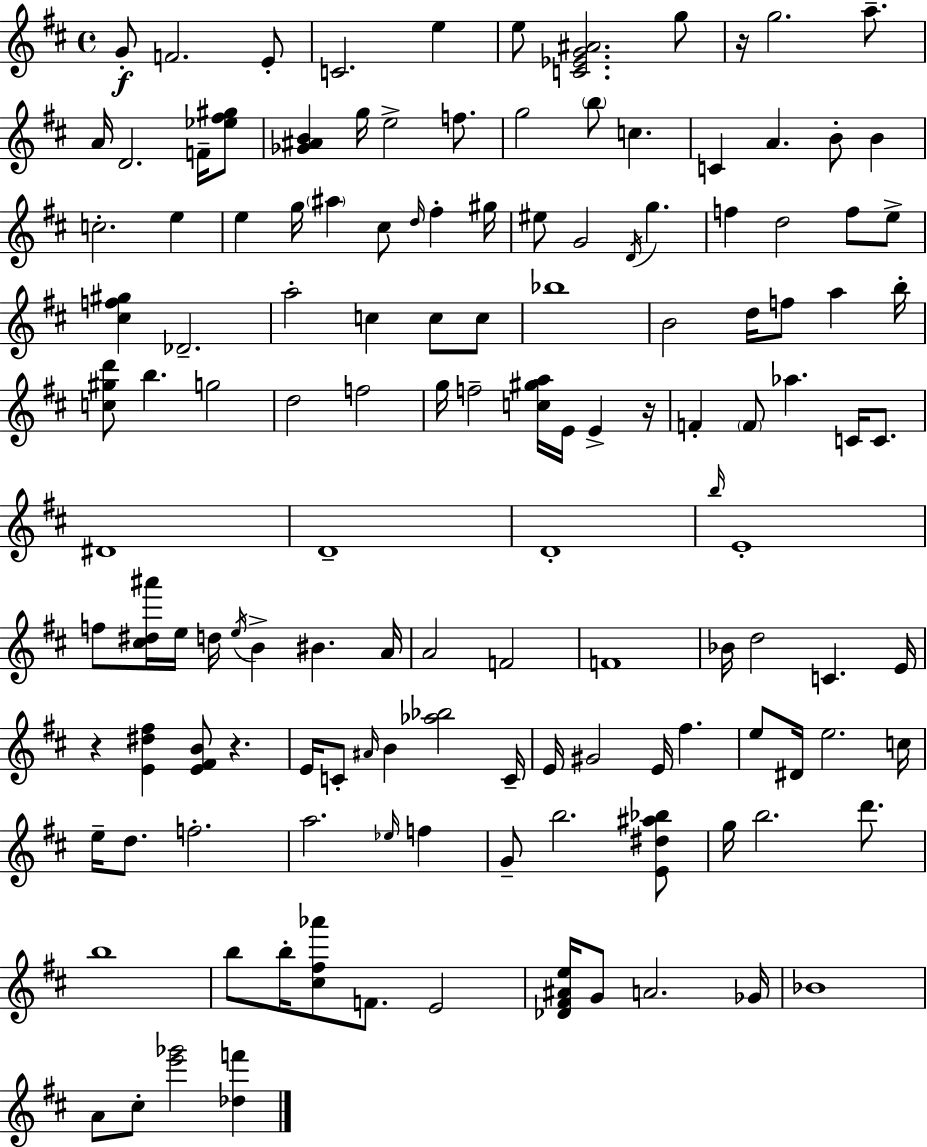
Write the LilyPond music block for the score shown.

{
  \clef treble
  \time 4/4
  \defaultTimeSignature
  \key d \major
  g'8-.\f f'2. e'8-. | c'2. e''4 | e''8 <c' ees' g' ais'>2. g''8 | r16 g''2. a''8.-- | \break a'16 d'2. f'16-- <ees'' fis'' gis''>8 | <ges' ais' b'>4 g''16 e''2-> f''8. | g''2 \parenthesize b''8 c''4. | c'4 a'4. b'8-. b'4 | \break c''2.-. e''4 | e''4 g''16 \parenthesize ais''4 cis''8 \grace { d''16 } fis''4-. gis''16 | eis''8 g'2 \acciaccatura { d'16 } g''4. | f''4 d''2 f''8 e''8-> | \break <cis'' f'' gis''>4 des'2.-- | a''2-. c''4 c''8 c''8 | bes''1 | b'2 d''16 f''8 a''4 b''16-. | \break <c'' gis'' d'''>8 b''4. g''2 | d''2 f''2 | g''16 f''2-- <c'' gis'' a''>16 e'16 e'4-> r16 | f'4-. \parenthesize f'8 aes''4. c'16 c'8. | \break dis'1 | d'1-- | d'1-. | \grace { b''16 } e'1-. | \break f''8 <cis'' dis'' ais'''>16 e''16 d''16 \acciaccatura { e''16 } b'4-> bis'4. a'16 | a'2 f'2 | f'1 | bes'16 d''2 c'4. e'16 | \break r4 <e' dis'' fis''>4 <e' fis' b'>8 r4. | e'16 c'8-. \grace { ais'16 } b'4 <aes'' bes''>2 c'16-- | e'16 gis'2 e'16 fis''4. | e''8 dis'16 e''2. c''16 | \break e''16-- d''8. f''2.-. | a''2. \grace { ees''16 } f''4 | g'8-- b''2. <e' dis'' ais'' bes''>8 | g''16 b''2. d'''8. | \break b''1 | b''8 b''16-. <cis'' fis'' aes'''>8 f'8. e'2 | <des' fis' ais' e''>16 g'8 a'2. ges'16 | bes'1 | \break a'8 cis''8-. <e''' ges'''>2 <des'' f'''>4 | \bar "|."
}